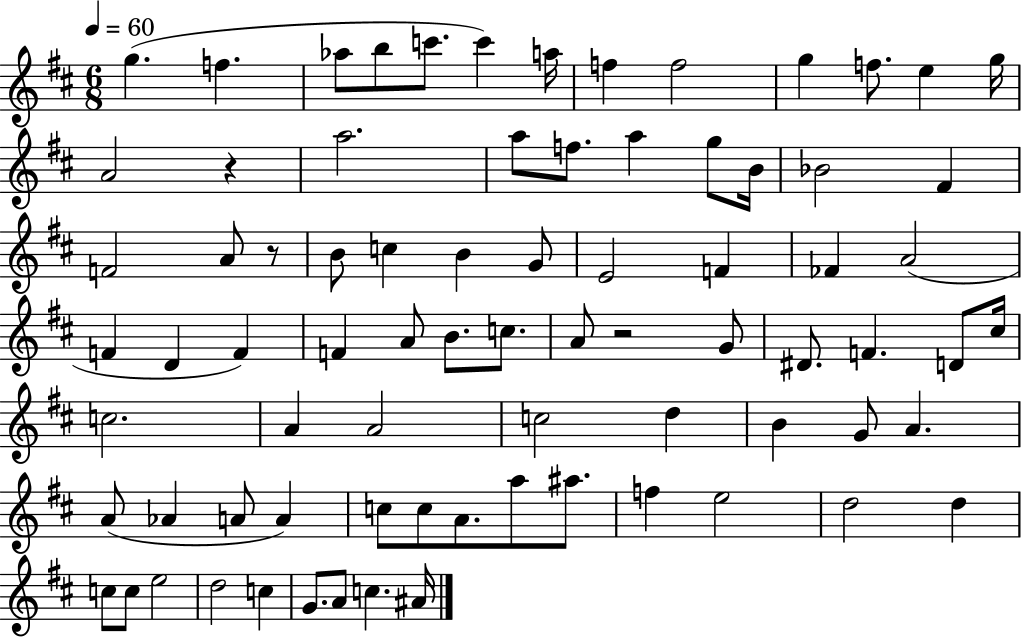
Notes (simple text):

G5/q. F5/q. Ab5/e B5/e C6/e. C6/q A5/s F5/q F5/h G5/q F5/e. E5/q G5/s A4/h R/q A5/h. A5/e F5/e. A5/q G5/e B4/s Bb4/h F#4/q F4/h A4/e R/e B4/e C5/q B4/q G4/e E4/h F4/q Fb4/q A4/h F4/q D4/q F4/q F4/q A4/e B4/e. C5/e. A4/e R/h G4/e D#4/e. F4/q. D4/e C#5/s C5/h. A4/q A4/h C5/h D5/q B4/q G4/e A4/q. A4/e Ab4/q A4/e A4/q C5/e C5/e A4/e. A5/e A#5/e. F5/q E5/h D5/h D5/q C5/e C5/e E5/h D5/h C5/q G4/e. A4/e C5/q. A#4/s